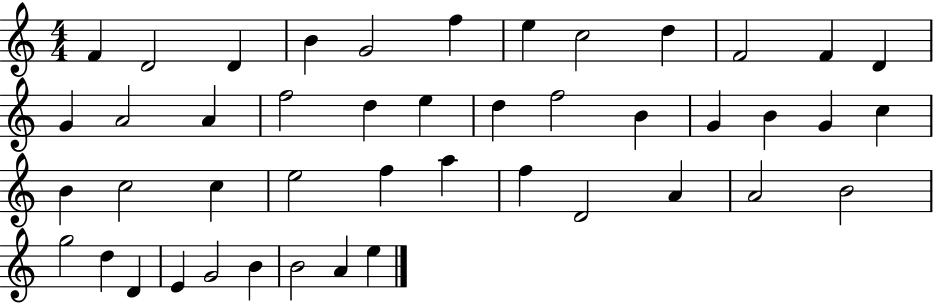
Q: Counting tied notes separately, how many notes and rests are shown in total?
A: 45